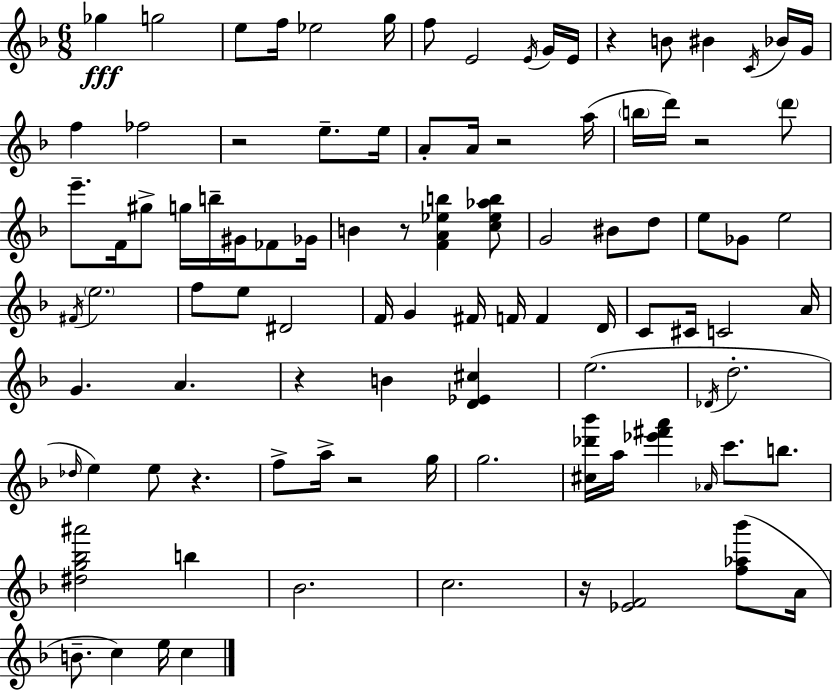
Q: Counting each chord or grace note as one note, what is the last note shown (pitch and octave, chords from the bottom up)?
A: C5